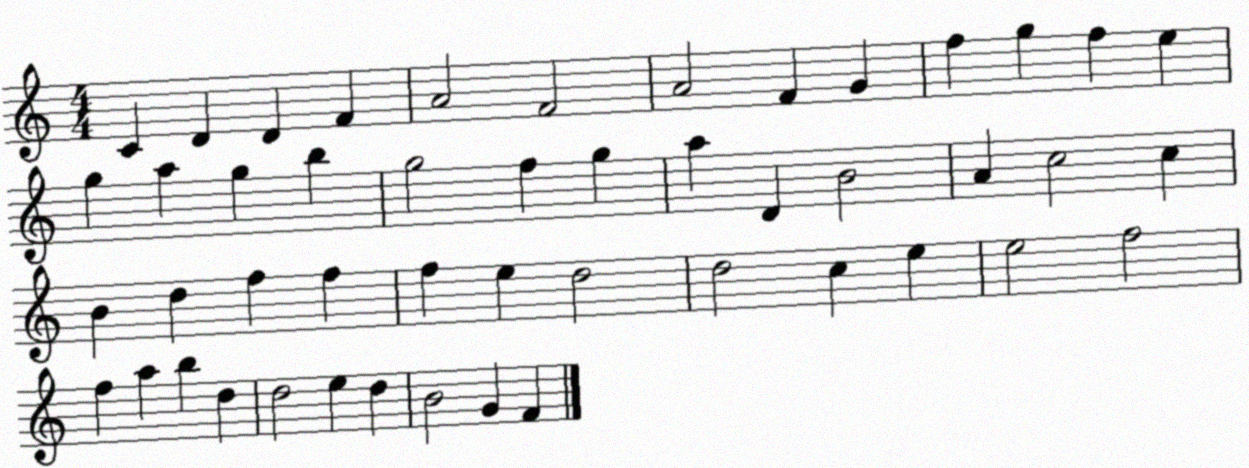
X:1
T:
M:4/4
L:1/8
K:C
C2 D2 D2 F2 | A4 F4 | A4 F2 G2 | f2 g2 f2 e2 |
g2 a2 g2 b2 | g4 f2 g2 | a2 D2 B4 | A2 c4 c2 |
B2 d2 f2 f2 | f2 e2 d4 | d4 c2 e2 | e4 f4 |
f2 a2 b2 d2 | d4 e2 d2 | B4 G2 F2 |]